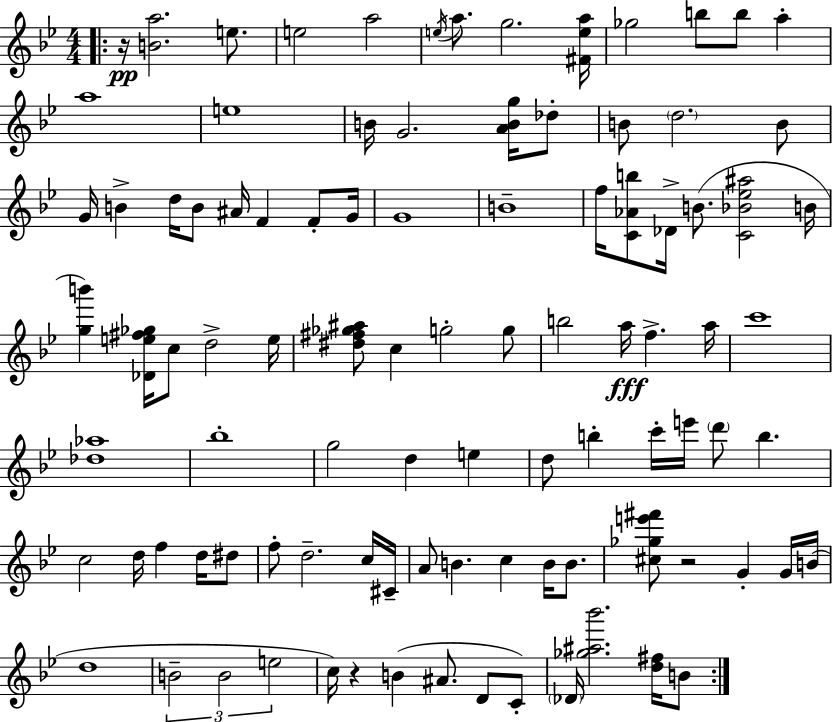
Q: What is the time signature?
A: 4/4